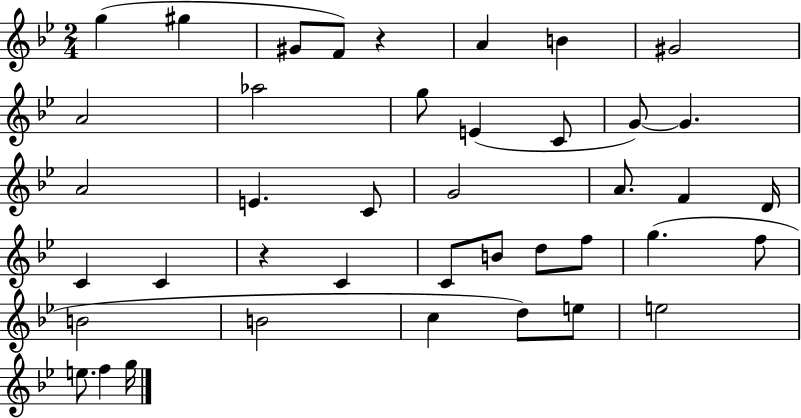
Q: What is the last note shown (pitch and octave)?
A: G5